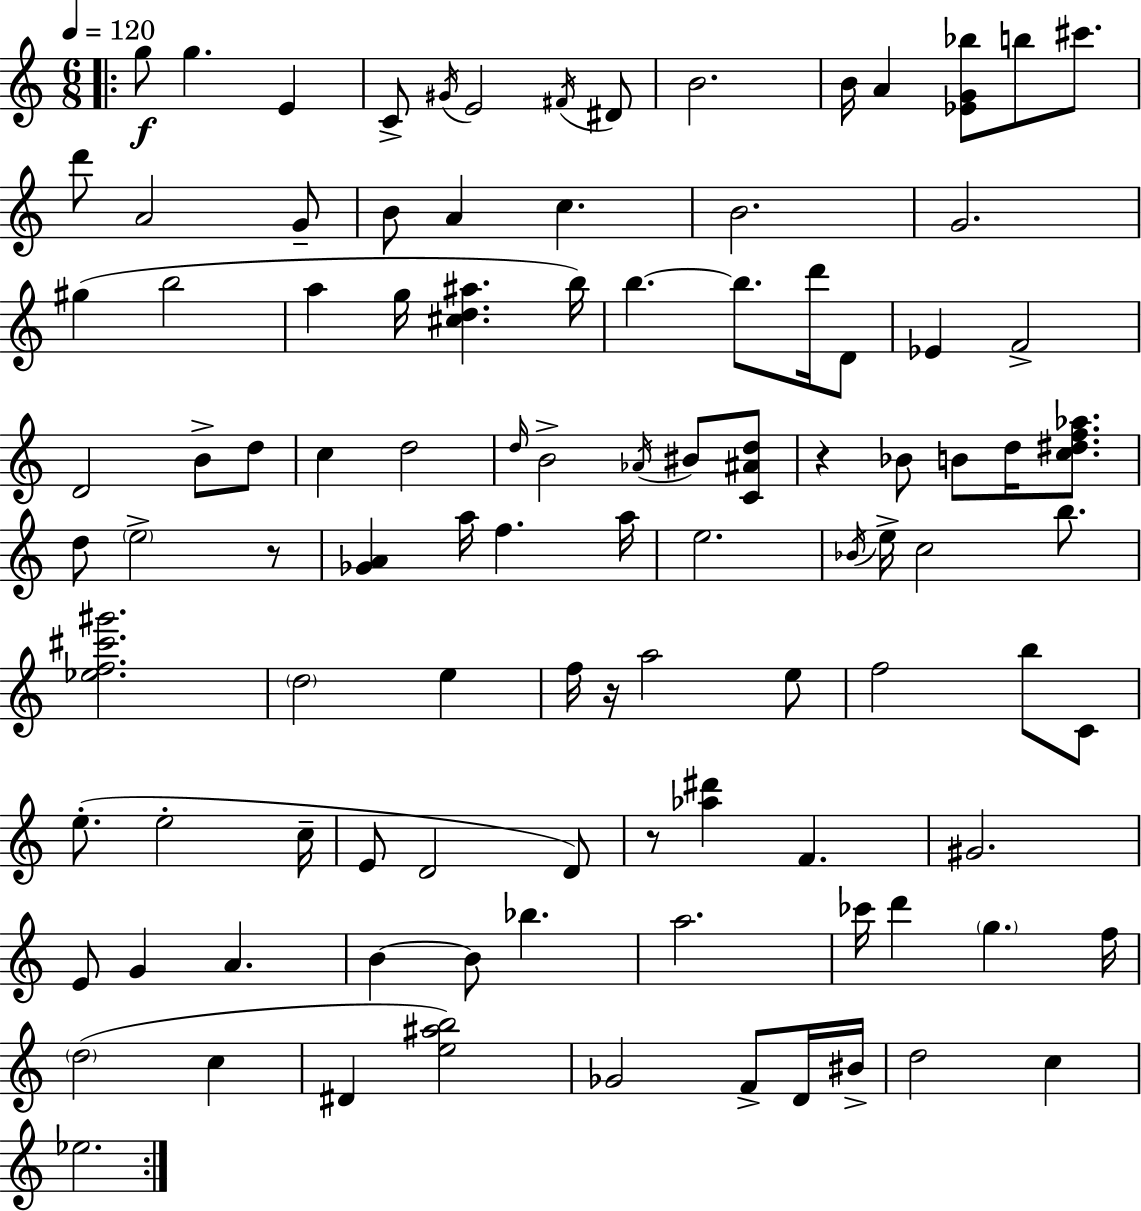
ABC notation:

X:1
T:
M:6/8
L:1/8
Q:1/4=120
K:C
|: !f!g g3 E2 | !accent!C {/^G/2} E4 {/^F/2} ^D | B6 | B/2 A2 [_EG_b] =b ^c'3/2 |
d' A4 !tenuto!G | B A2 c3 | B6 | G6 |
(^g2 b4 | a2 g/2 [^cd^a]3 b/2) | b3- b3/2 d'/2 D | _E2 !accent!F4 |
D4 !accent!B d | c2 d4 | {d/2} !accent!B4 {/_A/2} ^B [C^Ad] | z2 _B =B d/2 [c^df_a]3/2 |
d !accent!e4 z | [_GA]2 a/2 f3 a/2 | e6 | {/_B/2} !accent!e/2 c4 =b3/2 |
[_ef^c'^g']6 | d4 e2 | f/2 z/2 a4 e | f4 b C |
(.e3/2 .e4 !tenuto!c/2 | E D4 D) | z [_a^d']2 F3 | ^G6 |
E G2 A3 | B2- B _b3 | a6 | _c'/2 d'2 g3 f/2 |
(d4 c2 | ^D2 [e^ab]4) | _G4 !accent!F D/2 !accent!^B/2 | d4 c2 |
_e6 :|